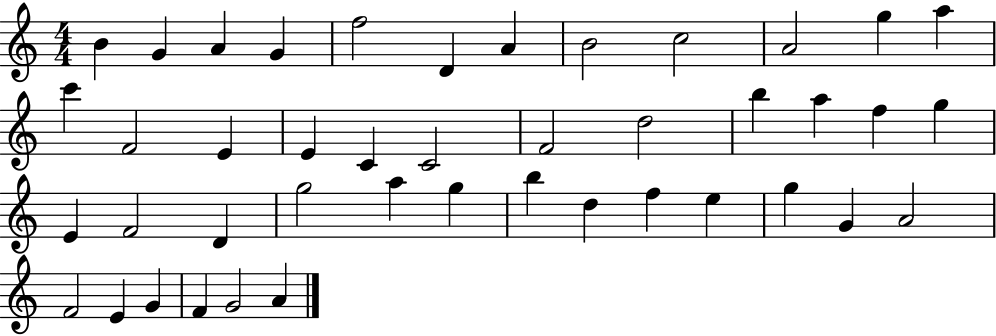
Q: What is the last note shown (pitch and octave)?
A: A4